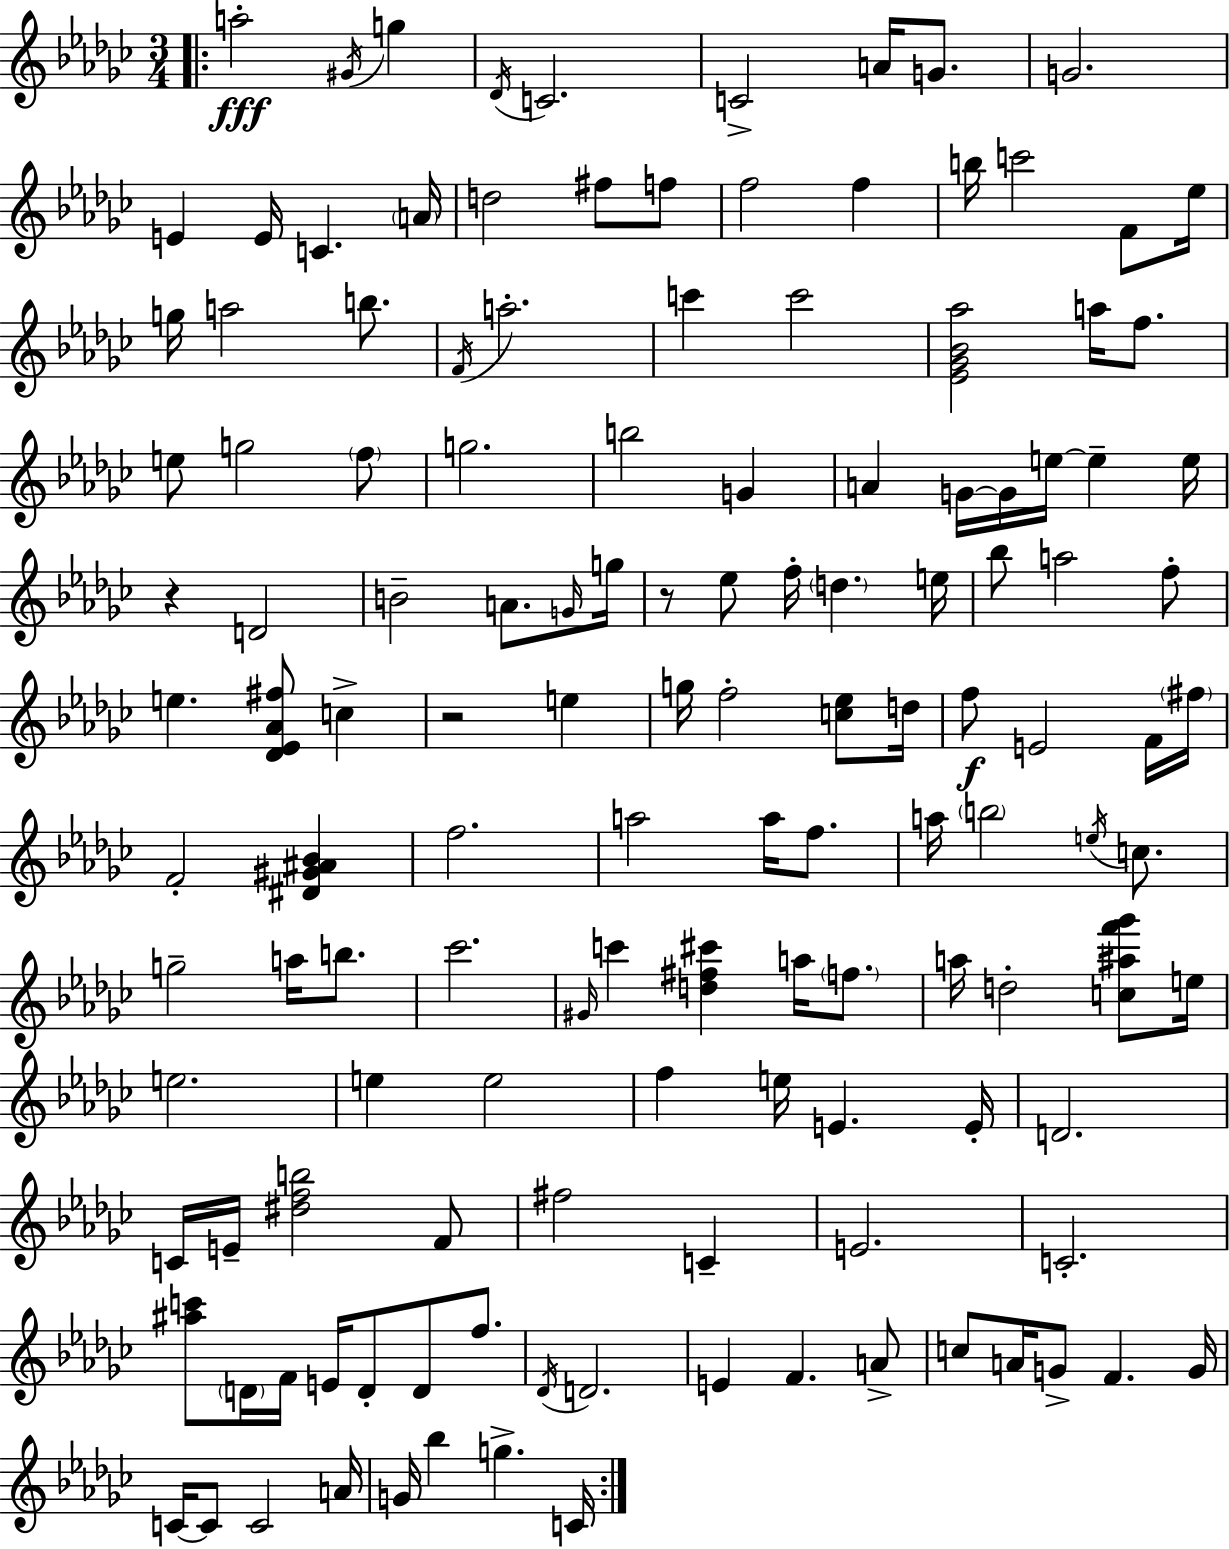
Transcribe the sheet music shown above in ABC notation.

X:1
T:
M:3/4
L:1/8
K:Ebm
|: !fff!.=a4 {/^G/2} =g2 | {/D/2} =C6 | !accent!=C4 =A/2 =G3/2 | =G6 |
=E2 =E/2 =C3 =A/2 | =d4 ^f =f | f4 f2 | =b/2 =c'4 F e/2 |
=g/2 =a4 =b3/2 | {/F/2} .=a6 | =c'2 =c'4 | [EGBa]4 =a/2 f3/2 |
=e =g4 f | =g6 | =b4 =G2 | =A2 =G/2- =G/2 =e/2- !tenuto!=e2 =e/2 |
z2 =D4 | !tenuto!=B4 =A3/2 {=G/2} =g/2 | z e .f/2 =d3 =e/2 | b =a4 .f |
=e3 [D_EA^f] !accent!=c2 | z4 =e2 | =g/2 .f4 [=ce] =d/2 | !f!f =E4 F/2 ^f/2 |
.F4 [^D^G^AB]2 | f6 | =a4 =a/2 f3/2 | =a/2 =b4 {/=e/2} =c3/2 |
!tenuto!=g4 =a/2 =b3/2 | c'6 | {^G/2} =c'2 [=d^f^c']2 =a/2 =f3/2 | =a/2 .=d4 [=c^af'g'] =e/2 |
=e6 | =e2 =e4 | f2 =e/2 =E3 .=E/2 | =D6 |
=C/2 !tenuto!=E/2 [^df=b]4 F | ^f4 !tenuto!=C2 | =E6 | .=C6 |
[^a=c'] =D/2 F/2 =E/2 .=D =D f3/2 | {/D/2} =D6 | =E2 F3 !accent!=A | =c =A/2 !accent!=G F3 =G/2 |
=C/2- =C =C4 =A/2 | =G/2 b2 !accent!=g3 =C/2 :|